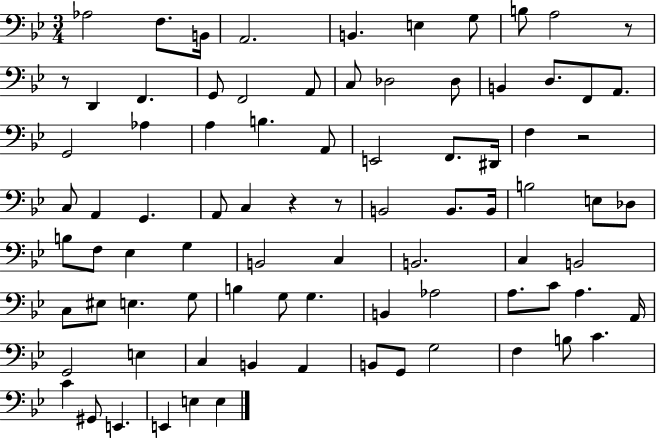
Ab3/h F3/e. B2/s A2/h. B2/q. E3/q G3/e B3/e A3/h R/e R/e D2/q F2/q. G2/e F2/h A2/e C3/e Db3/h Db3/e B2/q D3/e. F2/e A2/e. G2/h Ab3/q A3/q B3/q. A2/e E2/h F2/e. D#2/s F3/q R/h C3/e A2/q G2/q. A2/e C3/q R/q R/e B2/h B2/e. B2/s B3/h E3/e Db3/e B3/e F3/e Eb3/q G3/q B2/h C3/q B2/h. C3/q B2/h C3/e E#3/e E3/q. G3/e B3/q G3/e G3/q. B2/q Ab3/h A3/e. C4/e A3/q. A2/s G2/h E3/q C3/q B2/q A2/q B2/e G2/e G3/h F3/q B3/e C4/q. C4/q G#2/e E2/q. E2/q E3/q E3/q